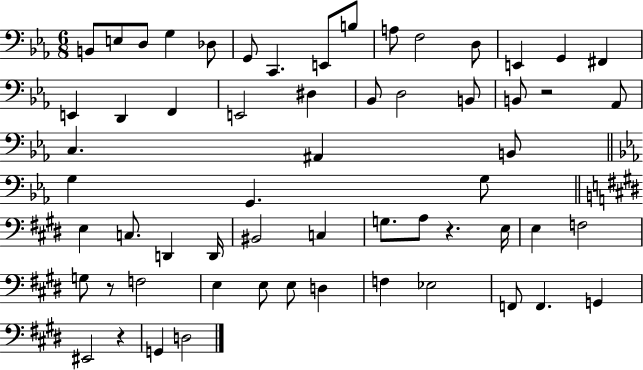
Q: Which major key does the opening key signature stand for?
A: Eb major